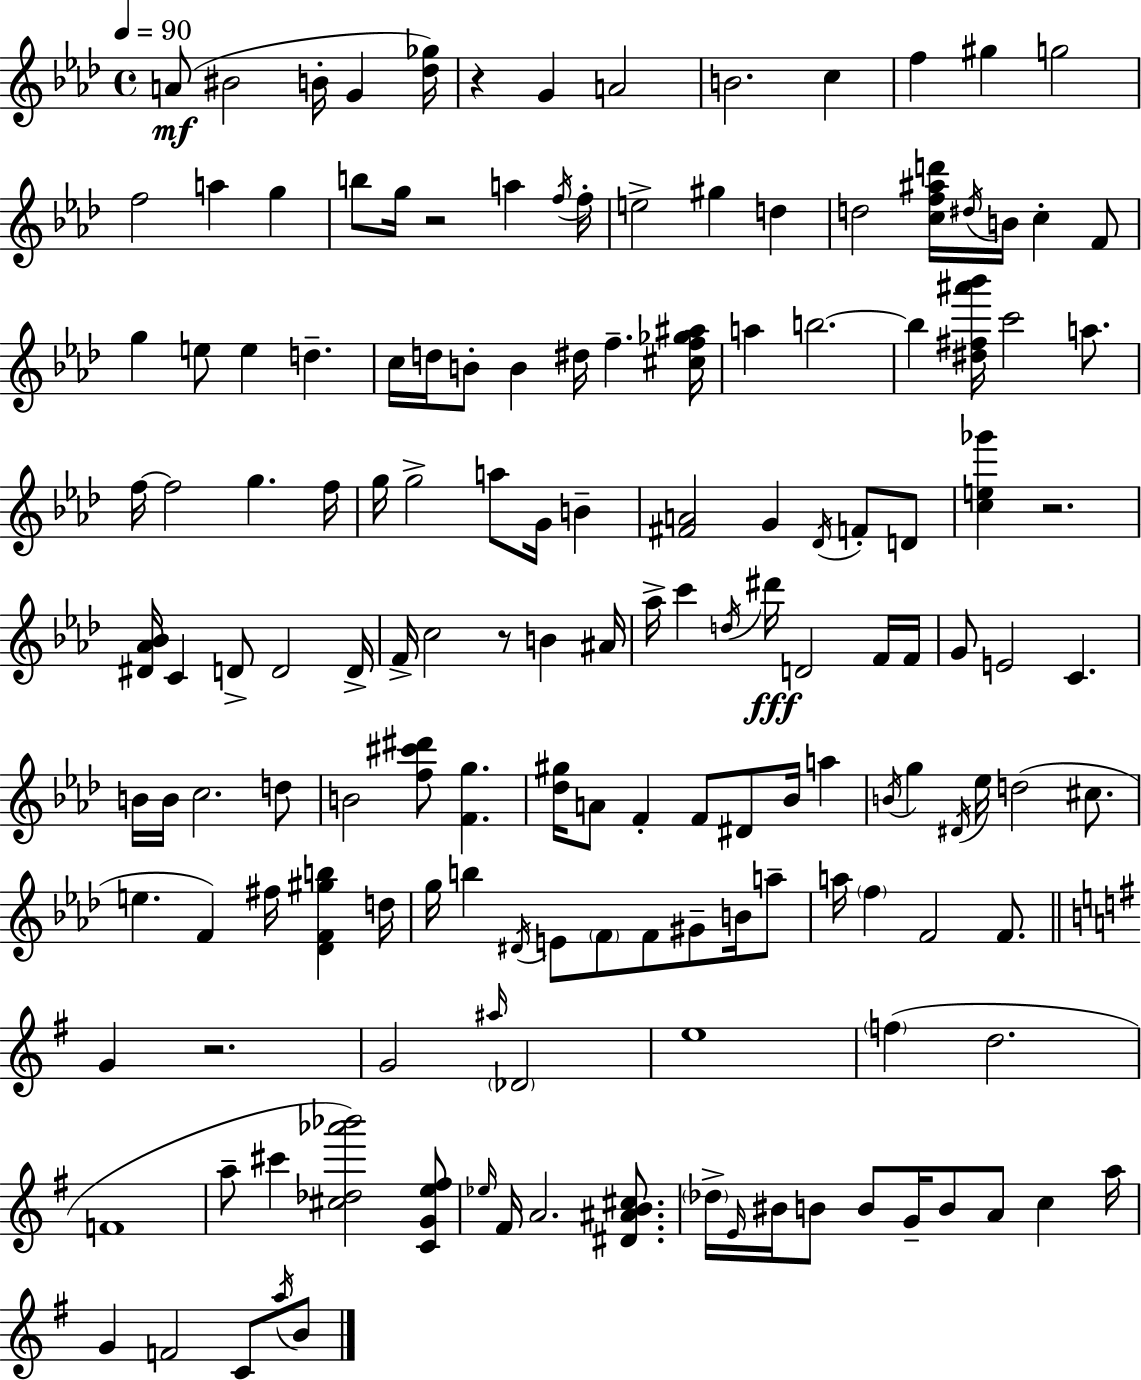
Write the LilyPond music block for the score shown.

{
  \clef treble
  \time 4/4
  \defaultTimeSignature
  \key aes \major
  \tempo 4 = 90
  a'8(\mf bis'2 b'16-. g'4 <des'' ges''>16) | r4 g'4 a'2 | b'2. c''4 | f''4 gis''4 g''2 | \break f''2 a''4 g''4 | b''8 g''16 r2 a''4 \acciaccatura { f''16 } f''16-. | e''2-> gis''4 d''4 | d''2 <c'' f'' ais'' d'''>16 \acciaccatura { dis''16 } b'16 c''4-. f'8 | \break g''4 e''8 e''4 d''4.-- | c''16 d''16 b'8-. b'4 dis''16 f''4.-- <cis'' f'' ges'' ais''>16 | a''4 b''2.~ | b''4 <dis'' fis'' ais''' bes'''>16 c'''2 a''8. | \break f''16~ f''2 g''4. f''16 | g''16 g''2-> a''8 g'16 b'4-- | <fis' a'>2 g'4 \acciaccatura { des'16 } f'8-. d'8 | <c'' e'' ges'''>4 r2. | \break <dis' aes' bes'>16 c'4 d'8-> d'2 d'16-> | f'16-> c''2 r8 b'4 ais'16 | aes''16-> c'''4 \acciaccatura { d''16 } dis'''16\fff d'2 f'16 f'16 | g'8 e'2 c'4. | \break b'16 b'16 c''2. d''8 | b'2 <f'' cis''' dis'''>8 <f' g''>4. | <des'' gis''>16 a'8 f'4-. f'8 dis'8 bes'16 a''4 | \acciaccatura { b'16 } g''4 \acciaccatura { dis'16 } ees''16 d''2( cis''8. | \break e''4. f'4) fis''16 <des' f' gis'' b''>4 d''16 | g''16 b''4 \acciaccatura { dis'16 } e'8 \parenthesize f'8 f'8 gis'8-- b'16 a''8-- | a''16 \parenthesize f''4 f'2 f'8. | \bar "||" \break \key g \major g'4 r2. | g'2 \grace { ais''16 } \parenthesize des'2 | e''1 | \parenthesize f''4( d''2. | \break f'1 | a''8-- cis'''4 <cis'' des'' aes''' bes'''>2) <c' g' e'' fis''>8 | \grace { ees''16 } fis'16 a'2. <dis' ais' b' cis''>8. | \parenthesize des''16-> \grace { e'16 } bis'16 b'8 b'8 g'16-- b'8 a'8 c''4 a''16 | \break g'4 f'2 c'8 \acciaccatura { a''16 } b'8 | \bar "|."
}